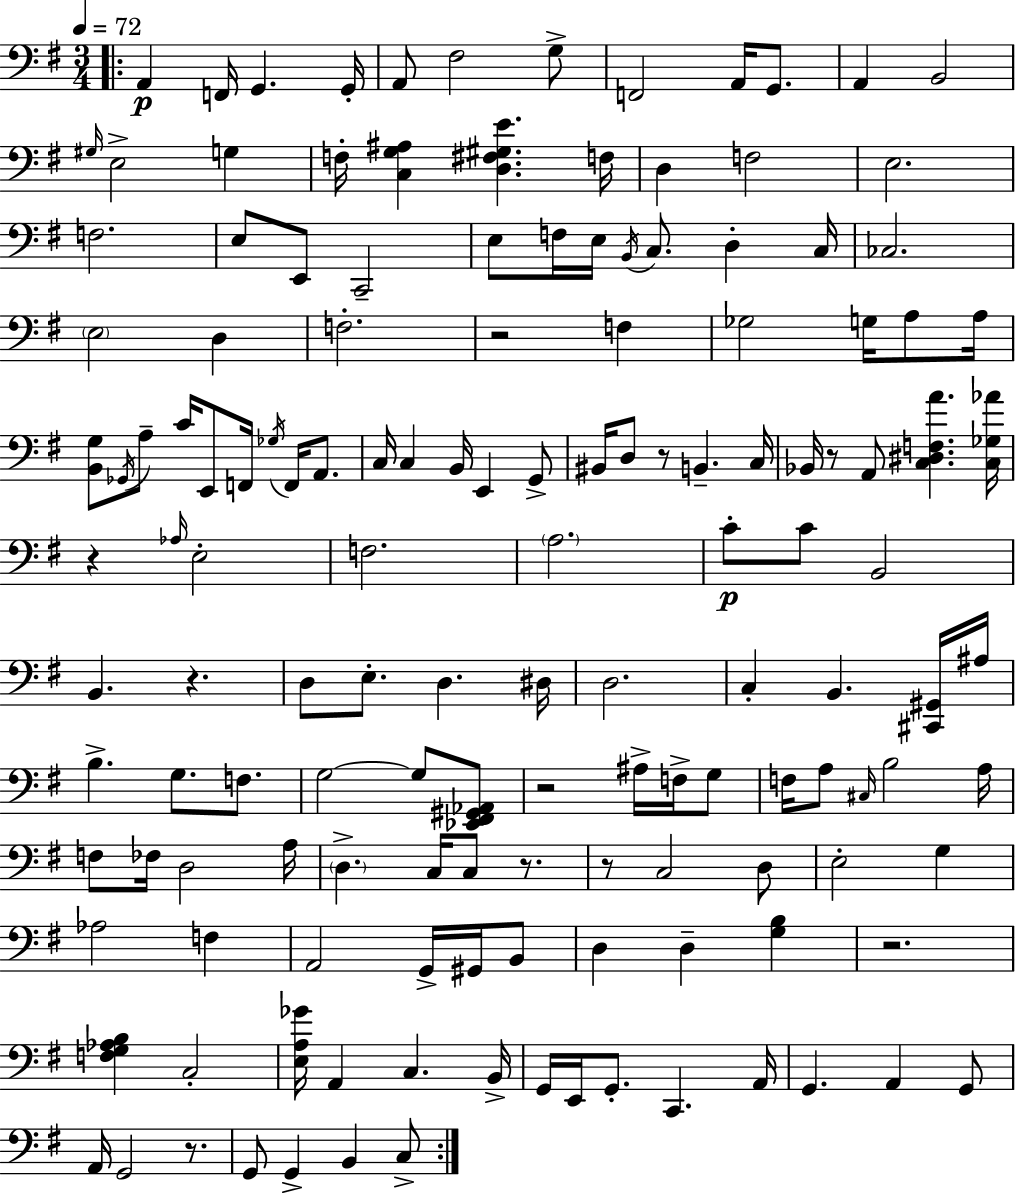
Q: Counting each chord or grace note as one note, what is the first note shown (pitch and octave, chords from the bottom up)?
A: A2